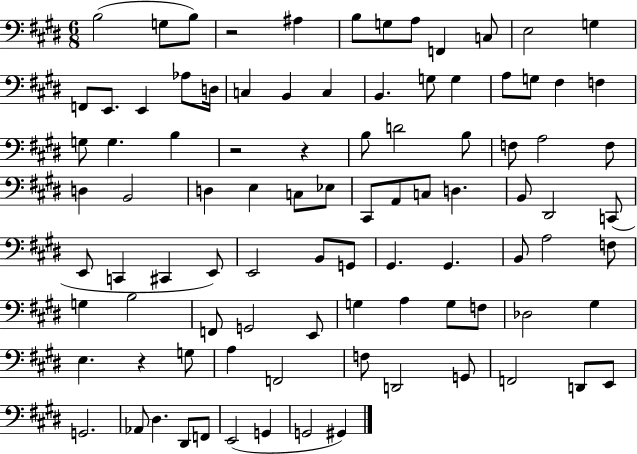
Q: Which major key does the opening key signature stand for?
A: E major